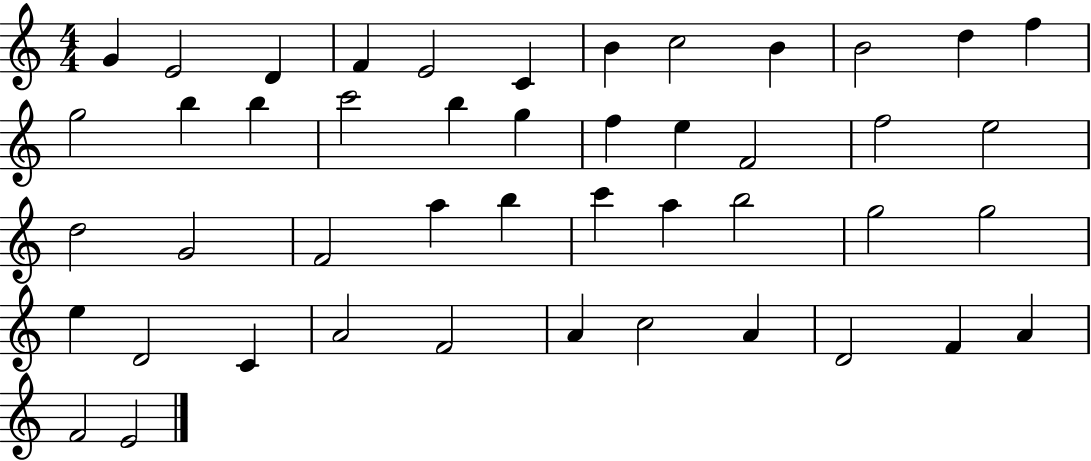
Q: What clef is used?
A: treble